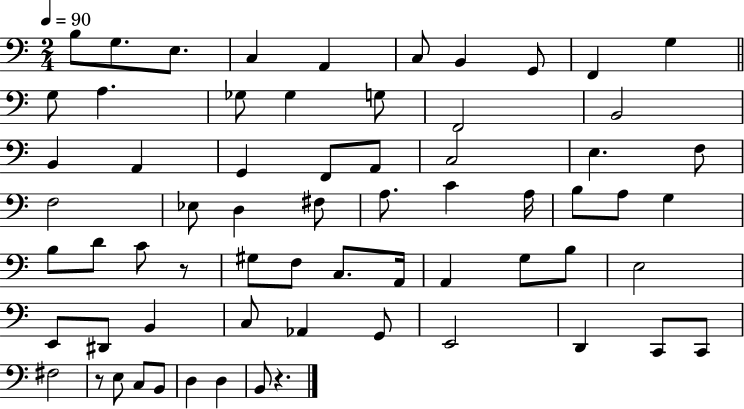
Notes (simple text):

B3/e G3/e. E3/e. C3/q A2/q C3/e B2/q G2/e F2/q G3/q G3/e A3/q. Gb3/e Gb3/q G3/e F2/h B2/h B2/q A2/q G2/q F2/e A2/e C3/h E3/q. F3/e F3/h Eb3/e D3/q F#3/e A3/e. C4/q A3/s B3/e A3/e G3/q B3/e D4/e C4/e R/e G#3/e F3/e C3/e. A2/s A2/q G3/e B3/e E3/h E2/e D#2/e B2/q C3/e Ab2/q G2/e E2/h D2/q C2/e C2/e F#3/h R/e E3/e C3/e B2/e D3/q D3/q B2/e R/q.